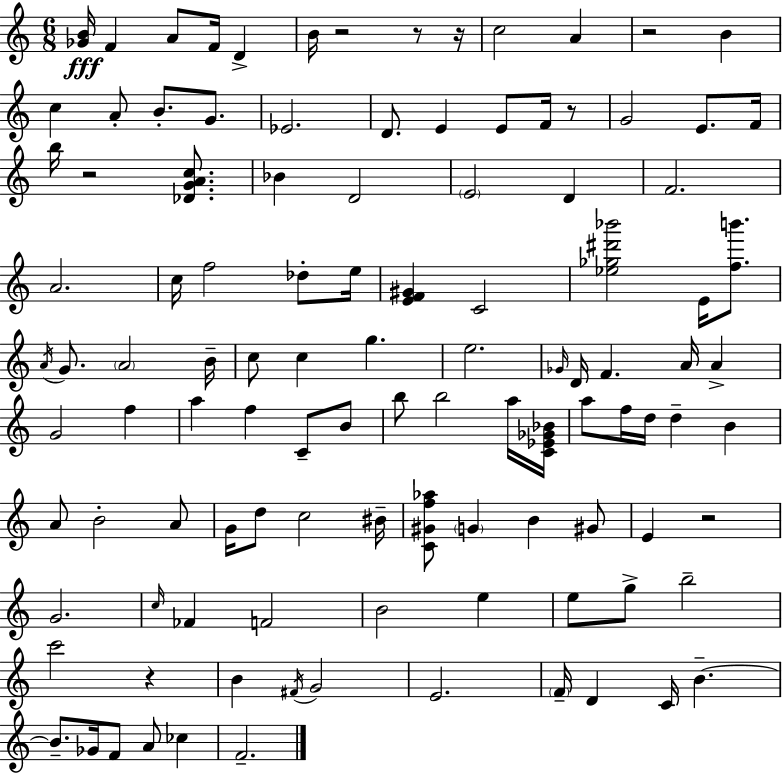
[Gb4,B4]/s F4/q A4/e F4/s D4/q B4/s R/h R/e R/s C5/h A4/q R/h B4/q C5/q A4/e B4/e. G4/e. Eb4/h. D4/e. E4/q E4/e F4/s R/e G4/h E4/e. F4/s B5/s R/h [Db4,G4,A4,C5]/e. Bb4/q D4/h E4/h D4/q F4/h. A4/h. C5/s F5/h Db5/e E5/s [E4,F4,G#4]/q C4/h [Eb5,Gb5,D#6,Bb6]/h E4/s [F5,B6]/e. {A4/s} G4/e. A4/h B4/s C5/e C5/q G5/q. E5/h. {Gb4/s} D4/s F4/q. A4/s A4/q G4/h F5/q A5/q F5/q C4/e B4/e B5/e B5/h A5/s [C4,Eb4,Gb4,Bb4]/s A5/e F5/s D5/s D5/q B4/q A4/e B4/h A4/e G4/s D5/e C5/h B#4/s [C4,G#4,F5,Ab5]/e G4/q B4/q G#4/e E4/q R/h G4/h. {C5/s} Fb4/q F4/h B4/h E5/q E5/e G5/e B5/h C6/h R/q B4/q {F#4/s} G4/h E4/h. F4/s D4/q C4/s B4/q. B4/e. Gb4/s F4/e A4/e Cb5/q F4/h.